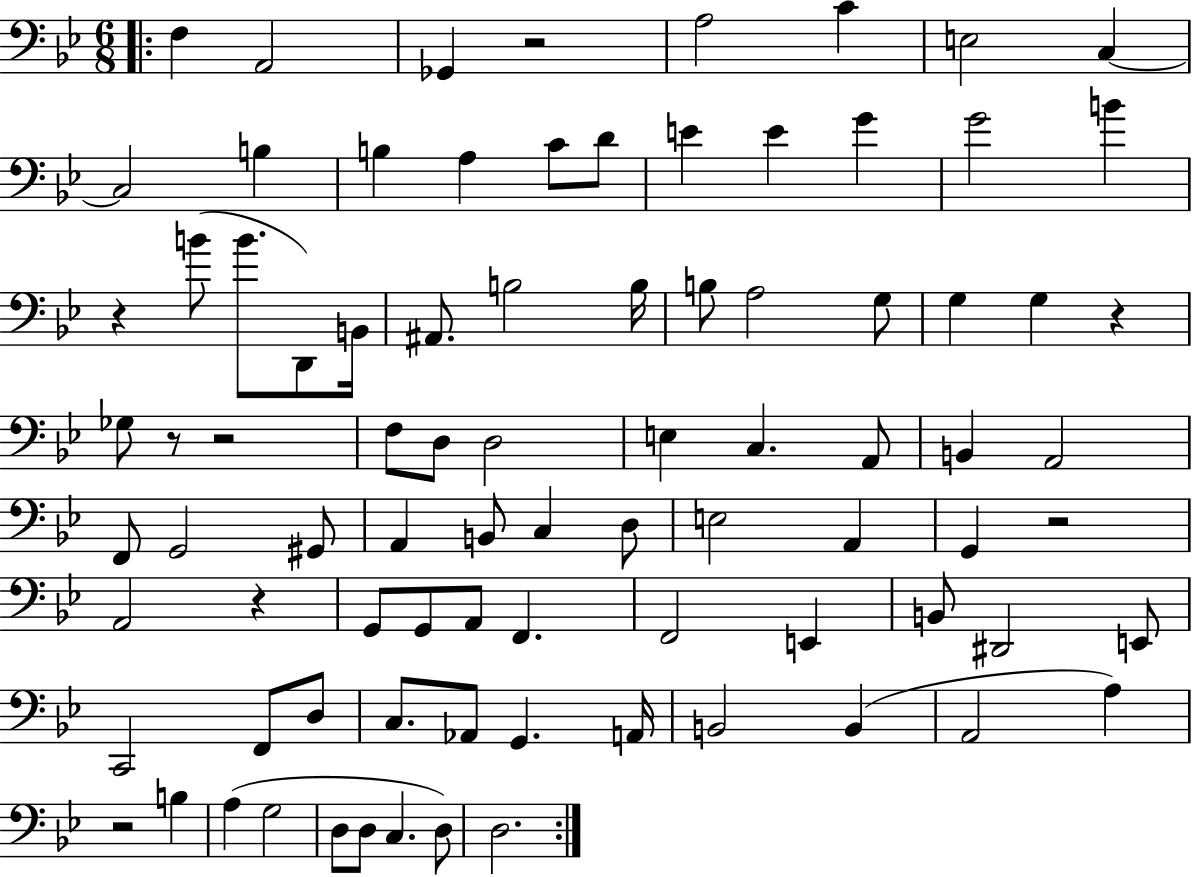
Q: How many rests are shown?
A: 8